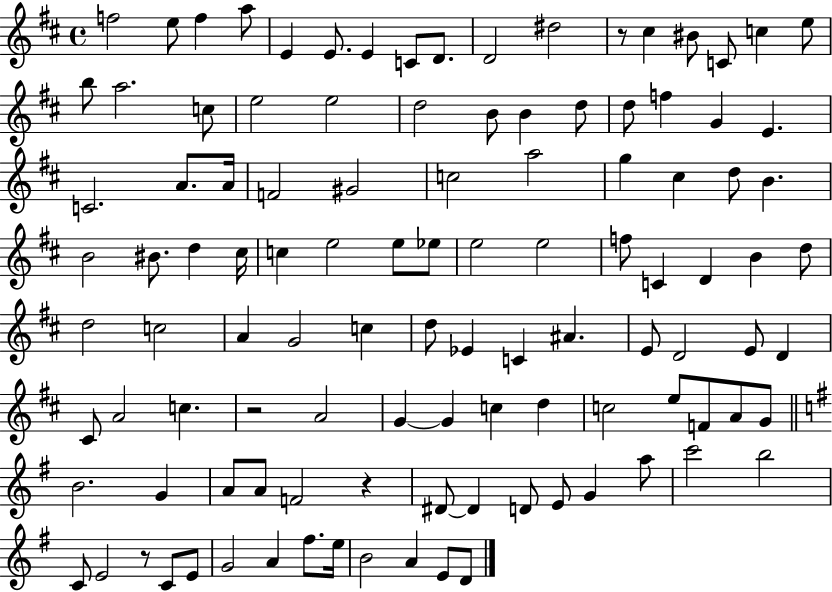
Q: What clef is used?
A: treble